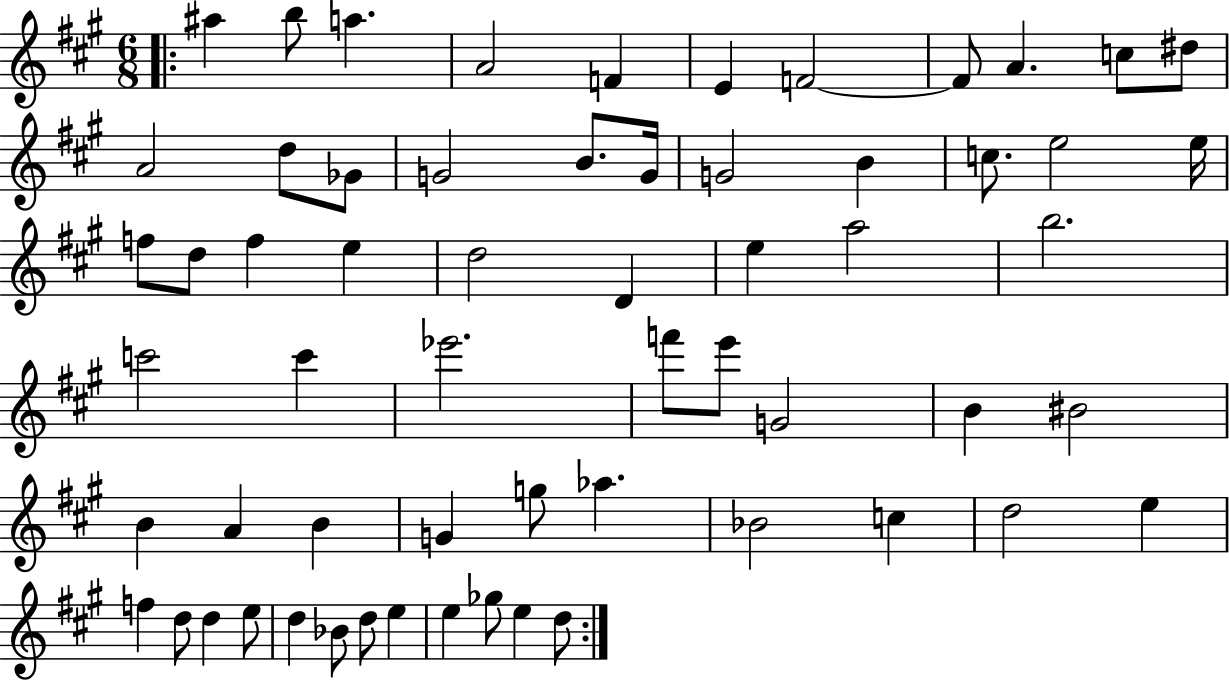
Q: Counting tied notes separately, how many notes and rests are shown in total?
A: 61